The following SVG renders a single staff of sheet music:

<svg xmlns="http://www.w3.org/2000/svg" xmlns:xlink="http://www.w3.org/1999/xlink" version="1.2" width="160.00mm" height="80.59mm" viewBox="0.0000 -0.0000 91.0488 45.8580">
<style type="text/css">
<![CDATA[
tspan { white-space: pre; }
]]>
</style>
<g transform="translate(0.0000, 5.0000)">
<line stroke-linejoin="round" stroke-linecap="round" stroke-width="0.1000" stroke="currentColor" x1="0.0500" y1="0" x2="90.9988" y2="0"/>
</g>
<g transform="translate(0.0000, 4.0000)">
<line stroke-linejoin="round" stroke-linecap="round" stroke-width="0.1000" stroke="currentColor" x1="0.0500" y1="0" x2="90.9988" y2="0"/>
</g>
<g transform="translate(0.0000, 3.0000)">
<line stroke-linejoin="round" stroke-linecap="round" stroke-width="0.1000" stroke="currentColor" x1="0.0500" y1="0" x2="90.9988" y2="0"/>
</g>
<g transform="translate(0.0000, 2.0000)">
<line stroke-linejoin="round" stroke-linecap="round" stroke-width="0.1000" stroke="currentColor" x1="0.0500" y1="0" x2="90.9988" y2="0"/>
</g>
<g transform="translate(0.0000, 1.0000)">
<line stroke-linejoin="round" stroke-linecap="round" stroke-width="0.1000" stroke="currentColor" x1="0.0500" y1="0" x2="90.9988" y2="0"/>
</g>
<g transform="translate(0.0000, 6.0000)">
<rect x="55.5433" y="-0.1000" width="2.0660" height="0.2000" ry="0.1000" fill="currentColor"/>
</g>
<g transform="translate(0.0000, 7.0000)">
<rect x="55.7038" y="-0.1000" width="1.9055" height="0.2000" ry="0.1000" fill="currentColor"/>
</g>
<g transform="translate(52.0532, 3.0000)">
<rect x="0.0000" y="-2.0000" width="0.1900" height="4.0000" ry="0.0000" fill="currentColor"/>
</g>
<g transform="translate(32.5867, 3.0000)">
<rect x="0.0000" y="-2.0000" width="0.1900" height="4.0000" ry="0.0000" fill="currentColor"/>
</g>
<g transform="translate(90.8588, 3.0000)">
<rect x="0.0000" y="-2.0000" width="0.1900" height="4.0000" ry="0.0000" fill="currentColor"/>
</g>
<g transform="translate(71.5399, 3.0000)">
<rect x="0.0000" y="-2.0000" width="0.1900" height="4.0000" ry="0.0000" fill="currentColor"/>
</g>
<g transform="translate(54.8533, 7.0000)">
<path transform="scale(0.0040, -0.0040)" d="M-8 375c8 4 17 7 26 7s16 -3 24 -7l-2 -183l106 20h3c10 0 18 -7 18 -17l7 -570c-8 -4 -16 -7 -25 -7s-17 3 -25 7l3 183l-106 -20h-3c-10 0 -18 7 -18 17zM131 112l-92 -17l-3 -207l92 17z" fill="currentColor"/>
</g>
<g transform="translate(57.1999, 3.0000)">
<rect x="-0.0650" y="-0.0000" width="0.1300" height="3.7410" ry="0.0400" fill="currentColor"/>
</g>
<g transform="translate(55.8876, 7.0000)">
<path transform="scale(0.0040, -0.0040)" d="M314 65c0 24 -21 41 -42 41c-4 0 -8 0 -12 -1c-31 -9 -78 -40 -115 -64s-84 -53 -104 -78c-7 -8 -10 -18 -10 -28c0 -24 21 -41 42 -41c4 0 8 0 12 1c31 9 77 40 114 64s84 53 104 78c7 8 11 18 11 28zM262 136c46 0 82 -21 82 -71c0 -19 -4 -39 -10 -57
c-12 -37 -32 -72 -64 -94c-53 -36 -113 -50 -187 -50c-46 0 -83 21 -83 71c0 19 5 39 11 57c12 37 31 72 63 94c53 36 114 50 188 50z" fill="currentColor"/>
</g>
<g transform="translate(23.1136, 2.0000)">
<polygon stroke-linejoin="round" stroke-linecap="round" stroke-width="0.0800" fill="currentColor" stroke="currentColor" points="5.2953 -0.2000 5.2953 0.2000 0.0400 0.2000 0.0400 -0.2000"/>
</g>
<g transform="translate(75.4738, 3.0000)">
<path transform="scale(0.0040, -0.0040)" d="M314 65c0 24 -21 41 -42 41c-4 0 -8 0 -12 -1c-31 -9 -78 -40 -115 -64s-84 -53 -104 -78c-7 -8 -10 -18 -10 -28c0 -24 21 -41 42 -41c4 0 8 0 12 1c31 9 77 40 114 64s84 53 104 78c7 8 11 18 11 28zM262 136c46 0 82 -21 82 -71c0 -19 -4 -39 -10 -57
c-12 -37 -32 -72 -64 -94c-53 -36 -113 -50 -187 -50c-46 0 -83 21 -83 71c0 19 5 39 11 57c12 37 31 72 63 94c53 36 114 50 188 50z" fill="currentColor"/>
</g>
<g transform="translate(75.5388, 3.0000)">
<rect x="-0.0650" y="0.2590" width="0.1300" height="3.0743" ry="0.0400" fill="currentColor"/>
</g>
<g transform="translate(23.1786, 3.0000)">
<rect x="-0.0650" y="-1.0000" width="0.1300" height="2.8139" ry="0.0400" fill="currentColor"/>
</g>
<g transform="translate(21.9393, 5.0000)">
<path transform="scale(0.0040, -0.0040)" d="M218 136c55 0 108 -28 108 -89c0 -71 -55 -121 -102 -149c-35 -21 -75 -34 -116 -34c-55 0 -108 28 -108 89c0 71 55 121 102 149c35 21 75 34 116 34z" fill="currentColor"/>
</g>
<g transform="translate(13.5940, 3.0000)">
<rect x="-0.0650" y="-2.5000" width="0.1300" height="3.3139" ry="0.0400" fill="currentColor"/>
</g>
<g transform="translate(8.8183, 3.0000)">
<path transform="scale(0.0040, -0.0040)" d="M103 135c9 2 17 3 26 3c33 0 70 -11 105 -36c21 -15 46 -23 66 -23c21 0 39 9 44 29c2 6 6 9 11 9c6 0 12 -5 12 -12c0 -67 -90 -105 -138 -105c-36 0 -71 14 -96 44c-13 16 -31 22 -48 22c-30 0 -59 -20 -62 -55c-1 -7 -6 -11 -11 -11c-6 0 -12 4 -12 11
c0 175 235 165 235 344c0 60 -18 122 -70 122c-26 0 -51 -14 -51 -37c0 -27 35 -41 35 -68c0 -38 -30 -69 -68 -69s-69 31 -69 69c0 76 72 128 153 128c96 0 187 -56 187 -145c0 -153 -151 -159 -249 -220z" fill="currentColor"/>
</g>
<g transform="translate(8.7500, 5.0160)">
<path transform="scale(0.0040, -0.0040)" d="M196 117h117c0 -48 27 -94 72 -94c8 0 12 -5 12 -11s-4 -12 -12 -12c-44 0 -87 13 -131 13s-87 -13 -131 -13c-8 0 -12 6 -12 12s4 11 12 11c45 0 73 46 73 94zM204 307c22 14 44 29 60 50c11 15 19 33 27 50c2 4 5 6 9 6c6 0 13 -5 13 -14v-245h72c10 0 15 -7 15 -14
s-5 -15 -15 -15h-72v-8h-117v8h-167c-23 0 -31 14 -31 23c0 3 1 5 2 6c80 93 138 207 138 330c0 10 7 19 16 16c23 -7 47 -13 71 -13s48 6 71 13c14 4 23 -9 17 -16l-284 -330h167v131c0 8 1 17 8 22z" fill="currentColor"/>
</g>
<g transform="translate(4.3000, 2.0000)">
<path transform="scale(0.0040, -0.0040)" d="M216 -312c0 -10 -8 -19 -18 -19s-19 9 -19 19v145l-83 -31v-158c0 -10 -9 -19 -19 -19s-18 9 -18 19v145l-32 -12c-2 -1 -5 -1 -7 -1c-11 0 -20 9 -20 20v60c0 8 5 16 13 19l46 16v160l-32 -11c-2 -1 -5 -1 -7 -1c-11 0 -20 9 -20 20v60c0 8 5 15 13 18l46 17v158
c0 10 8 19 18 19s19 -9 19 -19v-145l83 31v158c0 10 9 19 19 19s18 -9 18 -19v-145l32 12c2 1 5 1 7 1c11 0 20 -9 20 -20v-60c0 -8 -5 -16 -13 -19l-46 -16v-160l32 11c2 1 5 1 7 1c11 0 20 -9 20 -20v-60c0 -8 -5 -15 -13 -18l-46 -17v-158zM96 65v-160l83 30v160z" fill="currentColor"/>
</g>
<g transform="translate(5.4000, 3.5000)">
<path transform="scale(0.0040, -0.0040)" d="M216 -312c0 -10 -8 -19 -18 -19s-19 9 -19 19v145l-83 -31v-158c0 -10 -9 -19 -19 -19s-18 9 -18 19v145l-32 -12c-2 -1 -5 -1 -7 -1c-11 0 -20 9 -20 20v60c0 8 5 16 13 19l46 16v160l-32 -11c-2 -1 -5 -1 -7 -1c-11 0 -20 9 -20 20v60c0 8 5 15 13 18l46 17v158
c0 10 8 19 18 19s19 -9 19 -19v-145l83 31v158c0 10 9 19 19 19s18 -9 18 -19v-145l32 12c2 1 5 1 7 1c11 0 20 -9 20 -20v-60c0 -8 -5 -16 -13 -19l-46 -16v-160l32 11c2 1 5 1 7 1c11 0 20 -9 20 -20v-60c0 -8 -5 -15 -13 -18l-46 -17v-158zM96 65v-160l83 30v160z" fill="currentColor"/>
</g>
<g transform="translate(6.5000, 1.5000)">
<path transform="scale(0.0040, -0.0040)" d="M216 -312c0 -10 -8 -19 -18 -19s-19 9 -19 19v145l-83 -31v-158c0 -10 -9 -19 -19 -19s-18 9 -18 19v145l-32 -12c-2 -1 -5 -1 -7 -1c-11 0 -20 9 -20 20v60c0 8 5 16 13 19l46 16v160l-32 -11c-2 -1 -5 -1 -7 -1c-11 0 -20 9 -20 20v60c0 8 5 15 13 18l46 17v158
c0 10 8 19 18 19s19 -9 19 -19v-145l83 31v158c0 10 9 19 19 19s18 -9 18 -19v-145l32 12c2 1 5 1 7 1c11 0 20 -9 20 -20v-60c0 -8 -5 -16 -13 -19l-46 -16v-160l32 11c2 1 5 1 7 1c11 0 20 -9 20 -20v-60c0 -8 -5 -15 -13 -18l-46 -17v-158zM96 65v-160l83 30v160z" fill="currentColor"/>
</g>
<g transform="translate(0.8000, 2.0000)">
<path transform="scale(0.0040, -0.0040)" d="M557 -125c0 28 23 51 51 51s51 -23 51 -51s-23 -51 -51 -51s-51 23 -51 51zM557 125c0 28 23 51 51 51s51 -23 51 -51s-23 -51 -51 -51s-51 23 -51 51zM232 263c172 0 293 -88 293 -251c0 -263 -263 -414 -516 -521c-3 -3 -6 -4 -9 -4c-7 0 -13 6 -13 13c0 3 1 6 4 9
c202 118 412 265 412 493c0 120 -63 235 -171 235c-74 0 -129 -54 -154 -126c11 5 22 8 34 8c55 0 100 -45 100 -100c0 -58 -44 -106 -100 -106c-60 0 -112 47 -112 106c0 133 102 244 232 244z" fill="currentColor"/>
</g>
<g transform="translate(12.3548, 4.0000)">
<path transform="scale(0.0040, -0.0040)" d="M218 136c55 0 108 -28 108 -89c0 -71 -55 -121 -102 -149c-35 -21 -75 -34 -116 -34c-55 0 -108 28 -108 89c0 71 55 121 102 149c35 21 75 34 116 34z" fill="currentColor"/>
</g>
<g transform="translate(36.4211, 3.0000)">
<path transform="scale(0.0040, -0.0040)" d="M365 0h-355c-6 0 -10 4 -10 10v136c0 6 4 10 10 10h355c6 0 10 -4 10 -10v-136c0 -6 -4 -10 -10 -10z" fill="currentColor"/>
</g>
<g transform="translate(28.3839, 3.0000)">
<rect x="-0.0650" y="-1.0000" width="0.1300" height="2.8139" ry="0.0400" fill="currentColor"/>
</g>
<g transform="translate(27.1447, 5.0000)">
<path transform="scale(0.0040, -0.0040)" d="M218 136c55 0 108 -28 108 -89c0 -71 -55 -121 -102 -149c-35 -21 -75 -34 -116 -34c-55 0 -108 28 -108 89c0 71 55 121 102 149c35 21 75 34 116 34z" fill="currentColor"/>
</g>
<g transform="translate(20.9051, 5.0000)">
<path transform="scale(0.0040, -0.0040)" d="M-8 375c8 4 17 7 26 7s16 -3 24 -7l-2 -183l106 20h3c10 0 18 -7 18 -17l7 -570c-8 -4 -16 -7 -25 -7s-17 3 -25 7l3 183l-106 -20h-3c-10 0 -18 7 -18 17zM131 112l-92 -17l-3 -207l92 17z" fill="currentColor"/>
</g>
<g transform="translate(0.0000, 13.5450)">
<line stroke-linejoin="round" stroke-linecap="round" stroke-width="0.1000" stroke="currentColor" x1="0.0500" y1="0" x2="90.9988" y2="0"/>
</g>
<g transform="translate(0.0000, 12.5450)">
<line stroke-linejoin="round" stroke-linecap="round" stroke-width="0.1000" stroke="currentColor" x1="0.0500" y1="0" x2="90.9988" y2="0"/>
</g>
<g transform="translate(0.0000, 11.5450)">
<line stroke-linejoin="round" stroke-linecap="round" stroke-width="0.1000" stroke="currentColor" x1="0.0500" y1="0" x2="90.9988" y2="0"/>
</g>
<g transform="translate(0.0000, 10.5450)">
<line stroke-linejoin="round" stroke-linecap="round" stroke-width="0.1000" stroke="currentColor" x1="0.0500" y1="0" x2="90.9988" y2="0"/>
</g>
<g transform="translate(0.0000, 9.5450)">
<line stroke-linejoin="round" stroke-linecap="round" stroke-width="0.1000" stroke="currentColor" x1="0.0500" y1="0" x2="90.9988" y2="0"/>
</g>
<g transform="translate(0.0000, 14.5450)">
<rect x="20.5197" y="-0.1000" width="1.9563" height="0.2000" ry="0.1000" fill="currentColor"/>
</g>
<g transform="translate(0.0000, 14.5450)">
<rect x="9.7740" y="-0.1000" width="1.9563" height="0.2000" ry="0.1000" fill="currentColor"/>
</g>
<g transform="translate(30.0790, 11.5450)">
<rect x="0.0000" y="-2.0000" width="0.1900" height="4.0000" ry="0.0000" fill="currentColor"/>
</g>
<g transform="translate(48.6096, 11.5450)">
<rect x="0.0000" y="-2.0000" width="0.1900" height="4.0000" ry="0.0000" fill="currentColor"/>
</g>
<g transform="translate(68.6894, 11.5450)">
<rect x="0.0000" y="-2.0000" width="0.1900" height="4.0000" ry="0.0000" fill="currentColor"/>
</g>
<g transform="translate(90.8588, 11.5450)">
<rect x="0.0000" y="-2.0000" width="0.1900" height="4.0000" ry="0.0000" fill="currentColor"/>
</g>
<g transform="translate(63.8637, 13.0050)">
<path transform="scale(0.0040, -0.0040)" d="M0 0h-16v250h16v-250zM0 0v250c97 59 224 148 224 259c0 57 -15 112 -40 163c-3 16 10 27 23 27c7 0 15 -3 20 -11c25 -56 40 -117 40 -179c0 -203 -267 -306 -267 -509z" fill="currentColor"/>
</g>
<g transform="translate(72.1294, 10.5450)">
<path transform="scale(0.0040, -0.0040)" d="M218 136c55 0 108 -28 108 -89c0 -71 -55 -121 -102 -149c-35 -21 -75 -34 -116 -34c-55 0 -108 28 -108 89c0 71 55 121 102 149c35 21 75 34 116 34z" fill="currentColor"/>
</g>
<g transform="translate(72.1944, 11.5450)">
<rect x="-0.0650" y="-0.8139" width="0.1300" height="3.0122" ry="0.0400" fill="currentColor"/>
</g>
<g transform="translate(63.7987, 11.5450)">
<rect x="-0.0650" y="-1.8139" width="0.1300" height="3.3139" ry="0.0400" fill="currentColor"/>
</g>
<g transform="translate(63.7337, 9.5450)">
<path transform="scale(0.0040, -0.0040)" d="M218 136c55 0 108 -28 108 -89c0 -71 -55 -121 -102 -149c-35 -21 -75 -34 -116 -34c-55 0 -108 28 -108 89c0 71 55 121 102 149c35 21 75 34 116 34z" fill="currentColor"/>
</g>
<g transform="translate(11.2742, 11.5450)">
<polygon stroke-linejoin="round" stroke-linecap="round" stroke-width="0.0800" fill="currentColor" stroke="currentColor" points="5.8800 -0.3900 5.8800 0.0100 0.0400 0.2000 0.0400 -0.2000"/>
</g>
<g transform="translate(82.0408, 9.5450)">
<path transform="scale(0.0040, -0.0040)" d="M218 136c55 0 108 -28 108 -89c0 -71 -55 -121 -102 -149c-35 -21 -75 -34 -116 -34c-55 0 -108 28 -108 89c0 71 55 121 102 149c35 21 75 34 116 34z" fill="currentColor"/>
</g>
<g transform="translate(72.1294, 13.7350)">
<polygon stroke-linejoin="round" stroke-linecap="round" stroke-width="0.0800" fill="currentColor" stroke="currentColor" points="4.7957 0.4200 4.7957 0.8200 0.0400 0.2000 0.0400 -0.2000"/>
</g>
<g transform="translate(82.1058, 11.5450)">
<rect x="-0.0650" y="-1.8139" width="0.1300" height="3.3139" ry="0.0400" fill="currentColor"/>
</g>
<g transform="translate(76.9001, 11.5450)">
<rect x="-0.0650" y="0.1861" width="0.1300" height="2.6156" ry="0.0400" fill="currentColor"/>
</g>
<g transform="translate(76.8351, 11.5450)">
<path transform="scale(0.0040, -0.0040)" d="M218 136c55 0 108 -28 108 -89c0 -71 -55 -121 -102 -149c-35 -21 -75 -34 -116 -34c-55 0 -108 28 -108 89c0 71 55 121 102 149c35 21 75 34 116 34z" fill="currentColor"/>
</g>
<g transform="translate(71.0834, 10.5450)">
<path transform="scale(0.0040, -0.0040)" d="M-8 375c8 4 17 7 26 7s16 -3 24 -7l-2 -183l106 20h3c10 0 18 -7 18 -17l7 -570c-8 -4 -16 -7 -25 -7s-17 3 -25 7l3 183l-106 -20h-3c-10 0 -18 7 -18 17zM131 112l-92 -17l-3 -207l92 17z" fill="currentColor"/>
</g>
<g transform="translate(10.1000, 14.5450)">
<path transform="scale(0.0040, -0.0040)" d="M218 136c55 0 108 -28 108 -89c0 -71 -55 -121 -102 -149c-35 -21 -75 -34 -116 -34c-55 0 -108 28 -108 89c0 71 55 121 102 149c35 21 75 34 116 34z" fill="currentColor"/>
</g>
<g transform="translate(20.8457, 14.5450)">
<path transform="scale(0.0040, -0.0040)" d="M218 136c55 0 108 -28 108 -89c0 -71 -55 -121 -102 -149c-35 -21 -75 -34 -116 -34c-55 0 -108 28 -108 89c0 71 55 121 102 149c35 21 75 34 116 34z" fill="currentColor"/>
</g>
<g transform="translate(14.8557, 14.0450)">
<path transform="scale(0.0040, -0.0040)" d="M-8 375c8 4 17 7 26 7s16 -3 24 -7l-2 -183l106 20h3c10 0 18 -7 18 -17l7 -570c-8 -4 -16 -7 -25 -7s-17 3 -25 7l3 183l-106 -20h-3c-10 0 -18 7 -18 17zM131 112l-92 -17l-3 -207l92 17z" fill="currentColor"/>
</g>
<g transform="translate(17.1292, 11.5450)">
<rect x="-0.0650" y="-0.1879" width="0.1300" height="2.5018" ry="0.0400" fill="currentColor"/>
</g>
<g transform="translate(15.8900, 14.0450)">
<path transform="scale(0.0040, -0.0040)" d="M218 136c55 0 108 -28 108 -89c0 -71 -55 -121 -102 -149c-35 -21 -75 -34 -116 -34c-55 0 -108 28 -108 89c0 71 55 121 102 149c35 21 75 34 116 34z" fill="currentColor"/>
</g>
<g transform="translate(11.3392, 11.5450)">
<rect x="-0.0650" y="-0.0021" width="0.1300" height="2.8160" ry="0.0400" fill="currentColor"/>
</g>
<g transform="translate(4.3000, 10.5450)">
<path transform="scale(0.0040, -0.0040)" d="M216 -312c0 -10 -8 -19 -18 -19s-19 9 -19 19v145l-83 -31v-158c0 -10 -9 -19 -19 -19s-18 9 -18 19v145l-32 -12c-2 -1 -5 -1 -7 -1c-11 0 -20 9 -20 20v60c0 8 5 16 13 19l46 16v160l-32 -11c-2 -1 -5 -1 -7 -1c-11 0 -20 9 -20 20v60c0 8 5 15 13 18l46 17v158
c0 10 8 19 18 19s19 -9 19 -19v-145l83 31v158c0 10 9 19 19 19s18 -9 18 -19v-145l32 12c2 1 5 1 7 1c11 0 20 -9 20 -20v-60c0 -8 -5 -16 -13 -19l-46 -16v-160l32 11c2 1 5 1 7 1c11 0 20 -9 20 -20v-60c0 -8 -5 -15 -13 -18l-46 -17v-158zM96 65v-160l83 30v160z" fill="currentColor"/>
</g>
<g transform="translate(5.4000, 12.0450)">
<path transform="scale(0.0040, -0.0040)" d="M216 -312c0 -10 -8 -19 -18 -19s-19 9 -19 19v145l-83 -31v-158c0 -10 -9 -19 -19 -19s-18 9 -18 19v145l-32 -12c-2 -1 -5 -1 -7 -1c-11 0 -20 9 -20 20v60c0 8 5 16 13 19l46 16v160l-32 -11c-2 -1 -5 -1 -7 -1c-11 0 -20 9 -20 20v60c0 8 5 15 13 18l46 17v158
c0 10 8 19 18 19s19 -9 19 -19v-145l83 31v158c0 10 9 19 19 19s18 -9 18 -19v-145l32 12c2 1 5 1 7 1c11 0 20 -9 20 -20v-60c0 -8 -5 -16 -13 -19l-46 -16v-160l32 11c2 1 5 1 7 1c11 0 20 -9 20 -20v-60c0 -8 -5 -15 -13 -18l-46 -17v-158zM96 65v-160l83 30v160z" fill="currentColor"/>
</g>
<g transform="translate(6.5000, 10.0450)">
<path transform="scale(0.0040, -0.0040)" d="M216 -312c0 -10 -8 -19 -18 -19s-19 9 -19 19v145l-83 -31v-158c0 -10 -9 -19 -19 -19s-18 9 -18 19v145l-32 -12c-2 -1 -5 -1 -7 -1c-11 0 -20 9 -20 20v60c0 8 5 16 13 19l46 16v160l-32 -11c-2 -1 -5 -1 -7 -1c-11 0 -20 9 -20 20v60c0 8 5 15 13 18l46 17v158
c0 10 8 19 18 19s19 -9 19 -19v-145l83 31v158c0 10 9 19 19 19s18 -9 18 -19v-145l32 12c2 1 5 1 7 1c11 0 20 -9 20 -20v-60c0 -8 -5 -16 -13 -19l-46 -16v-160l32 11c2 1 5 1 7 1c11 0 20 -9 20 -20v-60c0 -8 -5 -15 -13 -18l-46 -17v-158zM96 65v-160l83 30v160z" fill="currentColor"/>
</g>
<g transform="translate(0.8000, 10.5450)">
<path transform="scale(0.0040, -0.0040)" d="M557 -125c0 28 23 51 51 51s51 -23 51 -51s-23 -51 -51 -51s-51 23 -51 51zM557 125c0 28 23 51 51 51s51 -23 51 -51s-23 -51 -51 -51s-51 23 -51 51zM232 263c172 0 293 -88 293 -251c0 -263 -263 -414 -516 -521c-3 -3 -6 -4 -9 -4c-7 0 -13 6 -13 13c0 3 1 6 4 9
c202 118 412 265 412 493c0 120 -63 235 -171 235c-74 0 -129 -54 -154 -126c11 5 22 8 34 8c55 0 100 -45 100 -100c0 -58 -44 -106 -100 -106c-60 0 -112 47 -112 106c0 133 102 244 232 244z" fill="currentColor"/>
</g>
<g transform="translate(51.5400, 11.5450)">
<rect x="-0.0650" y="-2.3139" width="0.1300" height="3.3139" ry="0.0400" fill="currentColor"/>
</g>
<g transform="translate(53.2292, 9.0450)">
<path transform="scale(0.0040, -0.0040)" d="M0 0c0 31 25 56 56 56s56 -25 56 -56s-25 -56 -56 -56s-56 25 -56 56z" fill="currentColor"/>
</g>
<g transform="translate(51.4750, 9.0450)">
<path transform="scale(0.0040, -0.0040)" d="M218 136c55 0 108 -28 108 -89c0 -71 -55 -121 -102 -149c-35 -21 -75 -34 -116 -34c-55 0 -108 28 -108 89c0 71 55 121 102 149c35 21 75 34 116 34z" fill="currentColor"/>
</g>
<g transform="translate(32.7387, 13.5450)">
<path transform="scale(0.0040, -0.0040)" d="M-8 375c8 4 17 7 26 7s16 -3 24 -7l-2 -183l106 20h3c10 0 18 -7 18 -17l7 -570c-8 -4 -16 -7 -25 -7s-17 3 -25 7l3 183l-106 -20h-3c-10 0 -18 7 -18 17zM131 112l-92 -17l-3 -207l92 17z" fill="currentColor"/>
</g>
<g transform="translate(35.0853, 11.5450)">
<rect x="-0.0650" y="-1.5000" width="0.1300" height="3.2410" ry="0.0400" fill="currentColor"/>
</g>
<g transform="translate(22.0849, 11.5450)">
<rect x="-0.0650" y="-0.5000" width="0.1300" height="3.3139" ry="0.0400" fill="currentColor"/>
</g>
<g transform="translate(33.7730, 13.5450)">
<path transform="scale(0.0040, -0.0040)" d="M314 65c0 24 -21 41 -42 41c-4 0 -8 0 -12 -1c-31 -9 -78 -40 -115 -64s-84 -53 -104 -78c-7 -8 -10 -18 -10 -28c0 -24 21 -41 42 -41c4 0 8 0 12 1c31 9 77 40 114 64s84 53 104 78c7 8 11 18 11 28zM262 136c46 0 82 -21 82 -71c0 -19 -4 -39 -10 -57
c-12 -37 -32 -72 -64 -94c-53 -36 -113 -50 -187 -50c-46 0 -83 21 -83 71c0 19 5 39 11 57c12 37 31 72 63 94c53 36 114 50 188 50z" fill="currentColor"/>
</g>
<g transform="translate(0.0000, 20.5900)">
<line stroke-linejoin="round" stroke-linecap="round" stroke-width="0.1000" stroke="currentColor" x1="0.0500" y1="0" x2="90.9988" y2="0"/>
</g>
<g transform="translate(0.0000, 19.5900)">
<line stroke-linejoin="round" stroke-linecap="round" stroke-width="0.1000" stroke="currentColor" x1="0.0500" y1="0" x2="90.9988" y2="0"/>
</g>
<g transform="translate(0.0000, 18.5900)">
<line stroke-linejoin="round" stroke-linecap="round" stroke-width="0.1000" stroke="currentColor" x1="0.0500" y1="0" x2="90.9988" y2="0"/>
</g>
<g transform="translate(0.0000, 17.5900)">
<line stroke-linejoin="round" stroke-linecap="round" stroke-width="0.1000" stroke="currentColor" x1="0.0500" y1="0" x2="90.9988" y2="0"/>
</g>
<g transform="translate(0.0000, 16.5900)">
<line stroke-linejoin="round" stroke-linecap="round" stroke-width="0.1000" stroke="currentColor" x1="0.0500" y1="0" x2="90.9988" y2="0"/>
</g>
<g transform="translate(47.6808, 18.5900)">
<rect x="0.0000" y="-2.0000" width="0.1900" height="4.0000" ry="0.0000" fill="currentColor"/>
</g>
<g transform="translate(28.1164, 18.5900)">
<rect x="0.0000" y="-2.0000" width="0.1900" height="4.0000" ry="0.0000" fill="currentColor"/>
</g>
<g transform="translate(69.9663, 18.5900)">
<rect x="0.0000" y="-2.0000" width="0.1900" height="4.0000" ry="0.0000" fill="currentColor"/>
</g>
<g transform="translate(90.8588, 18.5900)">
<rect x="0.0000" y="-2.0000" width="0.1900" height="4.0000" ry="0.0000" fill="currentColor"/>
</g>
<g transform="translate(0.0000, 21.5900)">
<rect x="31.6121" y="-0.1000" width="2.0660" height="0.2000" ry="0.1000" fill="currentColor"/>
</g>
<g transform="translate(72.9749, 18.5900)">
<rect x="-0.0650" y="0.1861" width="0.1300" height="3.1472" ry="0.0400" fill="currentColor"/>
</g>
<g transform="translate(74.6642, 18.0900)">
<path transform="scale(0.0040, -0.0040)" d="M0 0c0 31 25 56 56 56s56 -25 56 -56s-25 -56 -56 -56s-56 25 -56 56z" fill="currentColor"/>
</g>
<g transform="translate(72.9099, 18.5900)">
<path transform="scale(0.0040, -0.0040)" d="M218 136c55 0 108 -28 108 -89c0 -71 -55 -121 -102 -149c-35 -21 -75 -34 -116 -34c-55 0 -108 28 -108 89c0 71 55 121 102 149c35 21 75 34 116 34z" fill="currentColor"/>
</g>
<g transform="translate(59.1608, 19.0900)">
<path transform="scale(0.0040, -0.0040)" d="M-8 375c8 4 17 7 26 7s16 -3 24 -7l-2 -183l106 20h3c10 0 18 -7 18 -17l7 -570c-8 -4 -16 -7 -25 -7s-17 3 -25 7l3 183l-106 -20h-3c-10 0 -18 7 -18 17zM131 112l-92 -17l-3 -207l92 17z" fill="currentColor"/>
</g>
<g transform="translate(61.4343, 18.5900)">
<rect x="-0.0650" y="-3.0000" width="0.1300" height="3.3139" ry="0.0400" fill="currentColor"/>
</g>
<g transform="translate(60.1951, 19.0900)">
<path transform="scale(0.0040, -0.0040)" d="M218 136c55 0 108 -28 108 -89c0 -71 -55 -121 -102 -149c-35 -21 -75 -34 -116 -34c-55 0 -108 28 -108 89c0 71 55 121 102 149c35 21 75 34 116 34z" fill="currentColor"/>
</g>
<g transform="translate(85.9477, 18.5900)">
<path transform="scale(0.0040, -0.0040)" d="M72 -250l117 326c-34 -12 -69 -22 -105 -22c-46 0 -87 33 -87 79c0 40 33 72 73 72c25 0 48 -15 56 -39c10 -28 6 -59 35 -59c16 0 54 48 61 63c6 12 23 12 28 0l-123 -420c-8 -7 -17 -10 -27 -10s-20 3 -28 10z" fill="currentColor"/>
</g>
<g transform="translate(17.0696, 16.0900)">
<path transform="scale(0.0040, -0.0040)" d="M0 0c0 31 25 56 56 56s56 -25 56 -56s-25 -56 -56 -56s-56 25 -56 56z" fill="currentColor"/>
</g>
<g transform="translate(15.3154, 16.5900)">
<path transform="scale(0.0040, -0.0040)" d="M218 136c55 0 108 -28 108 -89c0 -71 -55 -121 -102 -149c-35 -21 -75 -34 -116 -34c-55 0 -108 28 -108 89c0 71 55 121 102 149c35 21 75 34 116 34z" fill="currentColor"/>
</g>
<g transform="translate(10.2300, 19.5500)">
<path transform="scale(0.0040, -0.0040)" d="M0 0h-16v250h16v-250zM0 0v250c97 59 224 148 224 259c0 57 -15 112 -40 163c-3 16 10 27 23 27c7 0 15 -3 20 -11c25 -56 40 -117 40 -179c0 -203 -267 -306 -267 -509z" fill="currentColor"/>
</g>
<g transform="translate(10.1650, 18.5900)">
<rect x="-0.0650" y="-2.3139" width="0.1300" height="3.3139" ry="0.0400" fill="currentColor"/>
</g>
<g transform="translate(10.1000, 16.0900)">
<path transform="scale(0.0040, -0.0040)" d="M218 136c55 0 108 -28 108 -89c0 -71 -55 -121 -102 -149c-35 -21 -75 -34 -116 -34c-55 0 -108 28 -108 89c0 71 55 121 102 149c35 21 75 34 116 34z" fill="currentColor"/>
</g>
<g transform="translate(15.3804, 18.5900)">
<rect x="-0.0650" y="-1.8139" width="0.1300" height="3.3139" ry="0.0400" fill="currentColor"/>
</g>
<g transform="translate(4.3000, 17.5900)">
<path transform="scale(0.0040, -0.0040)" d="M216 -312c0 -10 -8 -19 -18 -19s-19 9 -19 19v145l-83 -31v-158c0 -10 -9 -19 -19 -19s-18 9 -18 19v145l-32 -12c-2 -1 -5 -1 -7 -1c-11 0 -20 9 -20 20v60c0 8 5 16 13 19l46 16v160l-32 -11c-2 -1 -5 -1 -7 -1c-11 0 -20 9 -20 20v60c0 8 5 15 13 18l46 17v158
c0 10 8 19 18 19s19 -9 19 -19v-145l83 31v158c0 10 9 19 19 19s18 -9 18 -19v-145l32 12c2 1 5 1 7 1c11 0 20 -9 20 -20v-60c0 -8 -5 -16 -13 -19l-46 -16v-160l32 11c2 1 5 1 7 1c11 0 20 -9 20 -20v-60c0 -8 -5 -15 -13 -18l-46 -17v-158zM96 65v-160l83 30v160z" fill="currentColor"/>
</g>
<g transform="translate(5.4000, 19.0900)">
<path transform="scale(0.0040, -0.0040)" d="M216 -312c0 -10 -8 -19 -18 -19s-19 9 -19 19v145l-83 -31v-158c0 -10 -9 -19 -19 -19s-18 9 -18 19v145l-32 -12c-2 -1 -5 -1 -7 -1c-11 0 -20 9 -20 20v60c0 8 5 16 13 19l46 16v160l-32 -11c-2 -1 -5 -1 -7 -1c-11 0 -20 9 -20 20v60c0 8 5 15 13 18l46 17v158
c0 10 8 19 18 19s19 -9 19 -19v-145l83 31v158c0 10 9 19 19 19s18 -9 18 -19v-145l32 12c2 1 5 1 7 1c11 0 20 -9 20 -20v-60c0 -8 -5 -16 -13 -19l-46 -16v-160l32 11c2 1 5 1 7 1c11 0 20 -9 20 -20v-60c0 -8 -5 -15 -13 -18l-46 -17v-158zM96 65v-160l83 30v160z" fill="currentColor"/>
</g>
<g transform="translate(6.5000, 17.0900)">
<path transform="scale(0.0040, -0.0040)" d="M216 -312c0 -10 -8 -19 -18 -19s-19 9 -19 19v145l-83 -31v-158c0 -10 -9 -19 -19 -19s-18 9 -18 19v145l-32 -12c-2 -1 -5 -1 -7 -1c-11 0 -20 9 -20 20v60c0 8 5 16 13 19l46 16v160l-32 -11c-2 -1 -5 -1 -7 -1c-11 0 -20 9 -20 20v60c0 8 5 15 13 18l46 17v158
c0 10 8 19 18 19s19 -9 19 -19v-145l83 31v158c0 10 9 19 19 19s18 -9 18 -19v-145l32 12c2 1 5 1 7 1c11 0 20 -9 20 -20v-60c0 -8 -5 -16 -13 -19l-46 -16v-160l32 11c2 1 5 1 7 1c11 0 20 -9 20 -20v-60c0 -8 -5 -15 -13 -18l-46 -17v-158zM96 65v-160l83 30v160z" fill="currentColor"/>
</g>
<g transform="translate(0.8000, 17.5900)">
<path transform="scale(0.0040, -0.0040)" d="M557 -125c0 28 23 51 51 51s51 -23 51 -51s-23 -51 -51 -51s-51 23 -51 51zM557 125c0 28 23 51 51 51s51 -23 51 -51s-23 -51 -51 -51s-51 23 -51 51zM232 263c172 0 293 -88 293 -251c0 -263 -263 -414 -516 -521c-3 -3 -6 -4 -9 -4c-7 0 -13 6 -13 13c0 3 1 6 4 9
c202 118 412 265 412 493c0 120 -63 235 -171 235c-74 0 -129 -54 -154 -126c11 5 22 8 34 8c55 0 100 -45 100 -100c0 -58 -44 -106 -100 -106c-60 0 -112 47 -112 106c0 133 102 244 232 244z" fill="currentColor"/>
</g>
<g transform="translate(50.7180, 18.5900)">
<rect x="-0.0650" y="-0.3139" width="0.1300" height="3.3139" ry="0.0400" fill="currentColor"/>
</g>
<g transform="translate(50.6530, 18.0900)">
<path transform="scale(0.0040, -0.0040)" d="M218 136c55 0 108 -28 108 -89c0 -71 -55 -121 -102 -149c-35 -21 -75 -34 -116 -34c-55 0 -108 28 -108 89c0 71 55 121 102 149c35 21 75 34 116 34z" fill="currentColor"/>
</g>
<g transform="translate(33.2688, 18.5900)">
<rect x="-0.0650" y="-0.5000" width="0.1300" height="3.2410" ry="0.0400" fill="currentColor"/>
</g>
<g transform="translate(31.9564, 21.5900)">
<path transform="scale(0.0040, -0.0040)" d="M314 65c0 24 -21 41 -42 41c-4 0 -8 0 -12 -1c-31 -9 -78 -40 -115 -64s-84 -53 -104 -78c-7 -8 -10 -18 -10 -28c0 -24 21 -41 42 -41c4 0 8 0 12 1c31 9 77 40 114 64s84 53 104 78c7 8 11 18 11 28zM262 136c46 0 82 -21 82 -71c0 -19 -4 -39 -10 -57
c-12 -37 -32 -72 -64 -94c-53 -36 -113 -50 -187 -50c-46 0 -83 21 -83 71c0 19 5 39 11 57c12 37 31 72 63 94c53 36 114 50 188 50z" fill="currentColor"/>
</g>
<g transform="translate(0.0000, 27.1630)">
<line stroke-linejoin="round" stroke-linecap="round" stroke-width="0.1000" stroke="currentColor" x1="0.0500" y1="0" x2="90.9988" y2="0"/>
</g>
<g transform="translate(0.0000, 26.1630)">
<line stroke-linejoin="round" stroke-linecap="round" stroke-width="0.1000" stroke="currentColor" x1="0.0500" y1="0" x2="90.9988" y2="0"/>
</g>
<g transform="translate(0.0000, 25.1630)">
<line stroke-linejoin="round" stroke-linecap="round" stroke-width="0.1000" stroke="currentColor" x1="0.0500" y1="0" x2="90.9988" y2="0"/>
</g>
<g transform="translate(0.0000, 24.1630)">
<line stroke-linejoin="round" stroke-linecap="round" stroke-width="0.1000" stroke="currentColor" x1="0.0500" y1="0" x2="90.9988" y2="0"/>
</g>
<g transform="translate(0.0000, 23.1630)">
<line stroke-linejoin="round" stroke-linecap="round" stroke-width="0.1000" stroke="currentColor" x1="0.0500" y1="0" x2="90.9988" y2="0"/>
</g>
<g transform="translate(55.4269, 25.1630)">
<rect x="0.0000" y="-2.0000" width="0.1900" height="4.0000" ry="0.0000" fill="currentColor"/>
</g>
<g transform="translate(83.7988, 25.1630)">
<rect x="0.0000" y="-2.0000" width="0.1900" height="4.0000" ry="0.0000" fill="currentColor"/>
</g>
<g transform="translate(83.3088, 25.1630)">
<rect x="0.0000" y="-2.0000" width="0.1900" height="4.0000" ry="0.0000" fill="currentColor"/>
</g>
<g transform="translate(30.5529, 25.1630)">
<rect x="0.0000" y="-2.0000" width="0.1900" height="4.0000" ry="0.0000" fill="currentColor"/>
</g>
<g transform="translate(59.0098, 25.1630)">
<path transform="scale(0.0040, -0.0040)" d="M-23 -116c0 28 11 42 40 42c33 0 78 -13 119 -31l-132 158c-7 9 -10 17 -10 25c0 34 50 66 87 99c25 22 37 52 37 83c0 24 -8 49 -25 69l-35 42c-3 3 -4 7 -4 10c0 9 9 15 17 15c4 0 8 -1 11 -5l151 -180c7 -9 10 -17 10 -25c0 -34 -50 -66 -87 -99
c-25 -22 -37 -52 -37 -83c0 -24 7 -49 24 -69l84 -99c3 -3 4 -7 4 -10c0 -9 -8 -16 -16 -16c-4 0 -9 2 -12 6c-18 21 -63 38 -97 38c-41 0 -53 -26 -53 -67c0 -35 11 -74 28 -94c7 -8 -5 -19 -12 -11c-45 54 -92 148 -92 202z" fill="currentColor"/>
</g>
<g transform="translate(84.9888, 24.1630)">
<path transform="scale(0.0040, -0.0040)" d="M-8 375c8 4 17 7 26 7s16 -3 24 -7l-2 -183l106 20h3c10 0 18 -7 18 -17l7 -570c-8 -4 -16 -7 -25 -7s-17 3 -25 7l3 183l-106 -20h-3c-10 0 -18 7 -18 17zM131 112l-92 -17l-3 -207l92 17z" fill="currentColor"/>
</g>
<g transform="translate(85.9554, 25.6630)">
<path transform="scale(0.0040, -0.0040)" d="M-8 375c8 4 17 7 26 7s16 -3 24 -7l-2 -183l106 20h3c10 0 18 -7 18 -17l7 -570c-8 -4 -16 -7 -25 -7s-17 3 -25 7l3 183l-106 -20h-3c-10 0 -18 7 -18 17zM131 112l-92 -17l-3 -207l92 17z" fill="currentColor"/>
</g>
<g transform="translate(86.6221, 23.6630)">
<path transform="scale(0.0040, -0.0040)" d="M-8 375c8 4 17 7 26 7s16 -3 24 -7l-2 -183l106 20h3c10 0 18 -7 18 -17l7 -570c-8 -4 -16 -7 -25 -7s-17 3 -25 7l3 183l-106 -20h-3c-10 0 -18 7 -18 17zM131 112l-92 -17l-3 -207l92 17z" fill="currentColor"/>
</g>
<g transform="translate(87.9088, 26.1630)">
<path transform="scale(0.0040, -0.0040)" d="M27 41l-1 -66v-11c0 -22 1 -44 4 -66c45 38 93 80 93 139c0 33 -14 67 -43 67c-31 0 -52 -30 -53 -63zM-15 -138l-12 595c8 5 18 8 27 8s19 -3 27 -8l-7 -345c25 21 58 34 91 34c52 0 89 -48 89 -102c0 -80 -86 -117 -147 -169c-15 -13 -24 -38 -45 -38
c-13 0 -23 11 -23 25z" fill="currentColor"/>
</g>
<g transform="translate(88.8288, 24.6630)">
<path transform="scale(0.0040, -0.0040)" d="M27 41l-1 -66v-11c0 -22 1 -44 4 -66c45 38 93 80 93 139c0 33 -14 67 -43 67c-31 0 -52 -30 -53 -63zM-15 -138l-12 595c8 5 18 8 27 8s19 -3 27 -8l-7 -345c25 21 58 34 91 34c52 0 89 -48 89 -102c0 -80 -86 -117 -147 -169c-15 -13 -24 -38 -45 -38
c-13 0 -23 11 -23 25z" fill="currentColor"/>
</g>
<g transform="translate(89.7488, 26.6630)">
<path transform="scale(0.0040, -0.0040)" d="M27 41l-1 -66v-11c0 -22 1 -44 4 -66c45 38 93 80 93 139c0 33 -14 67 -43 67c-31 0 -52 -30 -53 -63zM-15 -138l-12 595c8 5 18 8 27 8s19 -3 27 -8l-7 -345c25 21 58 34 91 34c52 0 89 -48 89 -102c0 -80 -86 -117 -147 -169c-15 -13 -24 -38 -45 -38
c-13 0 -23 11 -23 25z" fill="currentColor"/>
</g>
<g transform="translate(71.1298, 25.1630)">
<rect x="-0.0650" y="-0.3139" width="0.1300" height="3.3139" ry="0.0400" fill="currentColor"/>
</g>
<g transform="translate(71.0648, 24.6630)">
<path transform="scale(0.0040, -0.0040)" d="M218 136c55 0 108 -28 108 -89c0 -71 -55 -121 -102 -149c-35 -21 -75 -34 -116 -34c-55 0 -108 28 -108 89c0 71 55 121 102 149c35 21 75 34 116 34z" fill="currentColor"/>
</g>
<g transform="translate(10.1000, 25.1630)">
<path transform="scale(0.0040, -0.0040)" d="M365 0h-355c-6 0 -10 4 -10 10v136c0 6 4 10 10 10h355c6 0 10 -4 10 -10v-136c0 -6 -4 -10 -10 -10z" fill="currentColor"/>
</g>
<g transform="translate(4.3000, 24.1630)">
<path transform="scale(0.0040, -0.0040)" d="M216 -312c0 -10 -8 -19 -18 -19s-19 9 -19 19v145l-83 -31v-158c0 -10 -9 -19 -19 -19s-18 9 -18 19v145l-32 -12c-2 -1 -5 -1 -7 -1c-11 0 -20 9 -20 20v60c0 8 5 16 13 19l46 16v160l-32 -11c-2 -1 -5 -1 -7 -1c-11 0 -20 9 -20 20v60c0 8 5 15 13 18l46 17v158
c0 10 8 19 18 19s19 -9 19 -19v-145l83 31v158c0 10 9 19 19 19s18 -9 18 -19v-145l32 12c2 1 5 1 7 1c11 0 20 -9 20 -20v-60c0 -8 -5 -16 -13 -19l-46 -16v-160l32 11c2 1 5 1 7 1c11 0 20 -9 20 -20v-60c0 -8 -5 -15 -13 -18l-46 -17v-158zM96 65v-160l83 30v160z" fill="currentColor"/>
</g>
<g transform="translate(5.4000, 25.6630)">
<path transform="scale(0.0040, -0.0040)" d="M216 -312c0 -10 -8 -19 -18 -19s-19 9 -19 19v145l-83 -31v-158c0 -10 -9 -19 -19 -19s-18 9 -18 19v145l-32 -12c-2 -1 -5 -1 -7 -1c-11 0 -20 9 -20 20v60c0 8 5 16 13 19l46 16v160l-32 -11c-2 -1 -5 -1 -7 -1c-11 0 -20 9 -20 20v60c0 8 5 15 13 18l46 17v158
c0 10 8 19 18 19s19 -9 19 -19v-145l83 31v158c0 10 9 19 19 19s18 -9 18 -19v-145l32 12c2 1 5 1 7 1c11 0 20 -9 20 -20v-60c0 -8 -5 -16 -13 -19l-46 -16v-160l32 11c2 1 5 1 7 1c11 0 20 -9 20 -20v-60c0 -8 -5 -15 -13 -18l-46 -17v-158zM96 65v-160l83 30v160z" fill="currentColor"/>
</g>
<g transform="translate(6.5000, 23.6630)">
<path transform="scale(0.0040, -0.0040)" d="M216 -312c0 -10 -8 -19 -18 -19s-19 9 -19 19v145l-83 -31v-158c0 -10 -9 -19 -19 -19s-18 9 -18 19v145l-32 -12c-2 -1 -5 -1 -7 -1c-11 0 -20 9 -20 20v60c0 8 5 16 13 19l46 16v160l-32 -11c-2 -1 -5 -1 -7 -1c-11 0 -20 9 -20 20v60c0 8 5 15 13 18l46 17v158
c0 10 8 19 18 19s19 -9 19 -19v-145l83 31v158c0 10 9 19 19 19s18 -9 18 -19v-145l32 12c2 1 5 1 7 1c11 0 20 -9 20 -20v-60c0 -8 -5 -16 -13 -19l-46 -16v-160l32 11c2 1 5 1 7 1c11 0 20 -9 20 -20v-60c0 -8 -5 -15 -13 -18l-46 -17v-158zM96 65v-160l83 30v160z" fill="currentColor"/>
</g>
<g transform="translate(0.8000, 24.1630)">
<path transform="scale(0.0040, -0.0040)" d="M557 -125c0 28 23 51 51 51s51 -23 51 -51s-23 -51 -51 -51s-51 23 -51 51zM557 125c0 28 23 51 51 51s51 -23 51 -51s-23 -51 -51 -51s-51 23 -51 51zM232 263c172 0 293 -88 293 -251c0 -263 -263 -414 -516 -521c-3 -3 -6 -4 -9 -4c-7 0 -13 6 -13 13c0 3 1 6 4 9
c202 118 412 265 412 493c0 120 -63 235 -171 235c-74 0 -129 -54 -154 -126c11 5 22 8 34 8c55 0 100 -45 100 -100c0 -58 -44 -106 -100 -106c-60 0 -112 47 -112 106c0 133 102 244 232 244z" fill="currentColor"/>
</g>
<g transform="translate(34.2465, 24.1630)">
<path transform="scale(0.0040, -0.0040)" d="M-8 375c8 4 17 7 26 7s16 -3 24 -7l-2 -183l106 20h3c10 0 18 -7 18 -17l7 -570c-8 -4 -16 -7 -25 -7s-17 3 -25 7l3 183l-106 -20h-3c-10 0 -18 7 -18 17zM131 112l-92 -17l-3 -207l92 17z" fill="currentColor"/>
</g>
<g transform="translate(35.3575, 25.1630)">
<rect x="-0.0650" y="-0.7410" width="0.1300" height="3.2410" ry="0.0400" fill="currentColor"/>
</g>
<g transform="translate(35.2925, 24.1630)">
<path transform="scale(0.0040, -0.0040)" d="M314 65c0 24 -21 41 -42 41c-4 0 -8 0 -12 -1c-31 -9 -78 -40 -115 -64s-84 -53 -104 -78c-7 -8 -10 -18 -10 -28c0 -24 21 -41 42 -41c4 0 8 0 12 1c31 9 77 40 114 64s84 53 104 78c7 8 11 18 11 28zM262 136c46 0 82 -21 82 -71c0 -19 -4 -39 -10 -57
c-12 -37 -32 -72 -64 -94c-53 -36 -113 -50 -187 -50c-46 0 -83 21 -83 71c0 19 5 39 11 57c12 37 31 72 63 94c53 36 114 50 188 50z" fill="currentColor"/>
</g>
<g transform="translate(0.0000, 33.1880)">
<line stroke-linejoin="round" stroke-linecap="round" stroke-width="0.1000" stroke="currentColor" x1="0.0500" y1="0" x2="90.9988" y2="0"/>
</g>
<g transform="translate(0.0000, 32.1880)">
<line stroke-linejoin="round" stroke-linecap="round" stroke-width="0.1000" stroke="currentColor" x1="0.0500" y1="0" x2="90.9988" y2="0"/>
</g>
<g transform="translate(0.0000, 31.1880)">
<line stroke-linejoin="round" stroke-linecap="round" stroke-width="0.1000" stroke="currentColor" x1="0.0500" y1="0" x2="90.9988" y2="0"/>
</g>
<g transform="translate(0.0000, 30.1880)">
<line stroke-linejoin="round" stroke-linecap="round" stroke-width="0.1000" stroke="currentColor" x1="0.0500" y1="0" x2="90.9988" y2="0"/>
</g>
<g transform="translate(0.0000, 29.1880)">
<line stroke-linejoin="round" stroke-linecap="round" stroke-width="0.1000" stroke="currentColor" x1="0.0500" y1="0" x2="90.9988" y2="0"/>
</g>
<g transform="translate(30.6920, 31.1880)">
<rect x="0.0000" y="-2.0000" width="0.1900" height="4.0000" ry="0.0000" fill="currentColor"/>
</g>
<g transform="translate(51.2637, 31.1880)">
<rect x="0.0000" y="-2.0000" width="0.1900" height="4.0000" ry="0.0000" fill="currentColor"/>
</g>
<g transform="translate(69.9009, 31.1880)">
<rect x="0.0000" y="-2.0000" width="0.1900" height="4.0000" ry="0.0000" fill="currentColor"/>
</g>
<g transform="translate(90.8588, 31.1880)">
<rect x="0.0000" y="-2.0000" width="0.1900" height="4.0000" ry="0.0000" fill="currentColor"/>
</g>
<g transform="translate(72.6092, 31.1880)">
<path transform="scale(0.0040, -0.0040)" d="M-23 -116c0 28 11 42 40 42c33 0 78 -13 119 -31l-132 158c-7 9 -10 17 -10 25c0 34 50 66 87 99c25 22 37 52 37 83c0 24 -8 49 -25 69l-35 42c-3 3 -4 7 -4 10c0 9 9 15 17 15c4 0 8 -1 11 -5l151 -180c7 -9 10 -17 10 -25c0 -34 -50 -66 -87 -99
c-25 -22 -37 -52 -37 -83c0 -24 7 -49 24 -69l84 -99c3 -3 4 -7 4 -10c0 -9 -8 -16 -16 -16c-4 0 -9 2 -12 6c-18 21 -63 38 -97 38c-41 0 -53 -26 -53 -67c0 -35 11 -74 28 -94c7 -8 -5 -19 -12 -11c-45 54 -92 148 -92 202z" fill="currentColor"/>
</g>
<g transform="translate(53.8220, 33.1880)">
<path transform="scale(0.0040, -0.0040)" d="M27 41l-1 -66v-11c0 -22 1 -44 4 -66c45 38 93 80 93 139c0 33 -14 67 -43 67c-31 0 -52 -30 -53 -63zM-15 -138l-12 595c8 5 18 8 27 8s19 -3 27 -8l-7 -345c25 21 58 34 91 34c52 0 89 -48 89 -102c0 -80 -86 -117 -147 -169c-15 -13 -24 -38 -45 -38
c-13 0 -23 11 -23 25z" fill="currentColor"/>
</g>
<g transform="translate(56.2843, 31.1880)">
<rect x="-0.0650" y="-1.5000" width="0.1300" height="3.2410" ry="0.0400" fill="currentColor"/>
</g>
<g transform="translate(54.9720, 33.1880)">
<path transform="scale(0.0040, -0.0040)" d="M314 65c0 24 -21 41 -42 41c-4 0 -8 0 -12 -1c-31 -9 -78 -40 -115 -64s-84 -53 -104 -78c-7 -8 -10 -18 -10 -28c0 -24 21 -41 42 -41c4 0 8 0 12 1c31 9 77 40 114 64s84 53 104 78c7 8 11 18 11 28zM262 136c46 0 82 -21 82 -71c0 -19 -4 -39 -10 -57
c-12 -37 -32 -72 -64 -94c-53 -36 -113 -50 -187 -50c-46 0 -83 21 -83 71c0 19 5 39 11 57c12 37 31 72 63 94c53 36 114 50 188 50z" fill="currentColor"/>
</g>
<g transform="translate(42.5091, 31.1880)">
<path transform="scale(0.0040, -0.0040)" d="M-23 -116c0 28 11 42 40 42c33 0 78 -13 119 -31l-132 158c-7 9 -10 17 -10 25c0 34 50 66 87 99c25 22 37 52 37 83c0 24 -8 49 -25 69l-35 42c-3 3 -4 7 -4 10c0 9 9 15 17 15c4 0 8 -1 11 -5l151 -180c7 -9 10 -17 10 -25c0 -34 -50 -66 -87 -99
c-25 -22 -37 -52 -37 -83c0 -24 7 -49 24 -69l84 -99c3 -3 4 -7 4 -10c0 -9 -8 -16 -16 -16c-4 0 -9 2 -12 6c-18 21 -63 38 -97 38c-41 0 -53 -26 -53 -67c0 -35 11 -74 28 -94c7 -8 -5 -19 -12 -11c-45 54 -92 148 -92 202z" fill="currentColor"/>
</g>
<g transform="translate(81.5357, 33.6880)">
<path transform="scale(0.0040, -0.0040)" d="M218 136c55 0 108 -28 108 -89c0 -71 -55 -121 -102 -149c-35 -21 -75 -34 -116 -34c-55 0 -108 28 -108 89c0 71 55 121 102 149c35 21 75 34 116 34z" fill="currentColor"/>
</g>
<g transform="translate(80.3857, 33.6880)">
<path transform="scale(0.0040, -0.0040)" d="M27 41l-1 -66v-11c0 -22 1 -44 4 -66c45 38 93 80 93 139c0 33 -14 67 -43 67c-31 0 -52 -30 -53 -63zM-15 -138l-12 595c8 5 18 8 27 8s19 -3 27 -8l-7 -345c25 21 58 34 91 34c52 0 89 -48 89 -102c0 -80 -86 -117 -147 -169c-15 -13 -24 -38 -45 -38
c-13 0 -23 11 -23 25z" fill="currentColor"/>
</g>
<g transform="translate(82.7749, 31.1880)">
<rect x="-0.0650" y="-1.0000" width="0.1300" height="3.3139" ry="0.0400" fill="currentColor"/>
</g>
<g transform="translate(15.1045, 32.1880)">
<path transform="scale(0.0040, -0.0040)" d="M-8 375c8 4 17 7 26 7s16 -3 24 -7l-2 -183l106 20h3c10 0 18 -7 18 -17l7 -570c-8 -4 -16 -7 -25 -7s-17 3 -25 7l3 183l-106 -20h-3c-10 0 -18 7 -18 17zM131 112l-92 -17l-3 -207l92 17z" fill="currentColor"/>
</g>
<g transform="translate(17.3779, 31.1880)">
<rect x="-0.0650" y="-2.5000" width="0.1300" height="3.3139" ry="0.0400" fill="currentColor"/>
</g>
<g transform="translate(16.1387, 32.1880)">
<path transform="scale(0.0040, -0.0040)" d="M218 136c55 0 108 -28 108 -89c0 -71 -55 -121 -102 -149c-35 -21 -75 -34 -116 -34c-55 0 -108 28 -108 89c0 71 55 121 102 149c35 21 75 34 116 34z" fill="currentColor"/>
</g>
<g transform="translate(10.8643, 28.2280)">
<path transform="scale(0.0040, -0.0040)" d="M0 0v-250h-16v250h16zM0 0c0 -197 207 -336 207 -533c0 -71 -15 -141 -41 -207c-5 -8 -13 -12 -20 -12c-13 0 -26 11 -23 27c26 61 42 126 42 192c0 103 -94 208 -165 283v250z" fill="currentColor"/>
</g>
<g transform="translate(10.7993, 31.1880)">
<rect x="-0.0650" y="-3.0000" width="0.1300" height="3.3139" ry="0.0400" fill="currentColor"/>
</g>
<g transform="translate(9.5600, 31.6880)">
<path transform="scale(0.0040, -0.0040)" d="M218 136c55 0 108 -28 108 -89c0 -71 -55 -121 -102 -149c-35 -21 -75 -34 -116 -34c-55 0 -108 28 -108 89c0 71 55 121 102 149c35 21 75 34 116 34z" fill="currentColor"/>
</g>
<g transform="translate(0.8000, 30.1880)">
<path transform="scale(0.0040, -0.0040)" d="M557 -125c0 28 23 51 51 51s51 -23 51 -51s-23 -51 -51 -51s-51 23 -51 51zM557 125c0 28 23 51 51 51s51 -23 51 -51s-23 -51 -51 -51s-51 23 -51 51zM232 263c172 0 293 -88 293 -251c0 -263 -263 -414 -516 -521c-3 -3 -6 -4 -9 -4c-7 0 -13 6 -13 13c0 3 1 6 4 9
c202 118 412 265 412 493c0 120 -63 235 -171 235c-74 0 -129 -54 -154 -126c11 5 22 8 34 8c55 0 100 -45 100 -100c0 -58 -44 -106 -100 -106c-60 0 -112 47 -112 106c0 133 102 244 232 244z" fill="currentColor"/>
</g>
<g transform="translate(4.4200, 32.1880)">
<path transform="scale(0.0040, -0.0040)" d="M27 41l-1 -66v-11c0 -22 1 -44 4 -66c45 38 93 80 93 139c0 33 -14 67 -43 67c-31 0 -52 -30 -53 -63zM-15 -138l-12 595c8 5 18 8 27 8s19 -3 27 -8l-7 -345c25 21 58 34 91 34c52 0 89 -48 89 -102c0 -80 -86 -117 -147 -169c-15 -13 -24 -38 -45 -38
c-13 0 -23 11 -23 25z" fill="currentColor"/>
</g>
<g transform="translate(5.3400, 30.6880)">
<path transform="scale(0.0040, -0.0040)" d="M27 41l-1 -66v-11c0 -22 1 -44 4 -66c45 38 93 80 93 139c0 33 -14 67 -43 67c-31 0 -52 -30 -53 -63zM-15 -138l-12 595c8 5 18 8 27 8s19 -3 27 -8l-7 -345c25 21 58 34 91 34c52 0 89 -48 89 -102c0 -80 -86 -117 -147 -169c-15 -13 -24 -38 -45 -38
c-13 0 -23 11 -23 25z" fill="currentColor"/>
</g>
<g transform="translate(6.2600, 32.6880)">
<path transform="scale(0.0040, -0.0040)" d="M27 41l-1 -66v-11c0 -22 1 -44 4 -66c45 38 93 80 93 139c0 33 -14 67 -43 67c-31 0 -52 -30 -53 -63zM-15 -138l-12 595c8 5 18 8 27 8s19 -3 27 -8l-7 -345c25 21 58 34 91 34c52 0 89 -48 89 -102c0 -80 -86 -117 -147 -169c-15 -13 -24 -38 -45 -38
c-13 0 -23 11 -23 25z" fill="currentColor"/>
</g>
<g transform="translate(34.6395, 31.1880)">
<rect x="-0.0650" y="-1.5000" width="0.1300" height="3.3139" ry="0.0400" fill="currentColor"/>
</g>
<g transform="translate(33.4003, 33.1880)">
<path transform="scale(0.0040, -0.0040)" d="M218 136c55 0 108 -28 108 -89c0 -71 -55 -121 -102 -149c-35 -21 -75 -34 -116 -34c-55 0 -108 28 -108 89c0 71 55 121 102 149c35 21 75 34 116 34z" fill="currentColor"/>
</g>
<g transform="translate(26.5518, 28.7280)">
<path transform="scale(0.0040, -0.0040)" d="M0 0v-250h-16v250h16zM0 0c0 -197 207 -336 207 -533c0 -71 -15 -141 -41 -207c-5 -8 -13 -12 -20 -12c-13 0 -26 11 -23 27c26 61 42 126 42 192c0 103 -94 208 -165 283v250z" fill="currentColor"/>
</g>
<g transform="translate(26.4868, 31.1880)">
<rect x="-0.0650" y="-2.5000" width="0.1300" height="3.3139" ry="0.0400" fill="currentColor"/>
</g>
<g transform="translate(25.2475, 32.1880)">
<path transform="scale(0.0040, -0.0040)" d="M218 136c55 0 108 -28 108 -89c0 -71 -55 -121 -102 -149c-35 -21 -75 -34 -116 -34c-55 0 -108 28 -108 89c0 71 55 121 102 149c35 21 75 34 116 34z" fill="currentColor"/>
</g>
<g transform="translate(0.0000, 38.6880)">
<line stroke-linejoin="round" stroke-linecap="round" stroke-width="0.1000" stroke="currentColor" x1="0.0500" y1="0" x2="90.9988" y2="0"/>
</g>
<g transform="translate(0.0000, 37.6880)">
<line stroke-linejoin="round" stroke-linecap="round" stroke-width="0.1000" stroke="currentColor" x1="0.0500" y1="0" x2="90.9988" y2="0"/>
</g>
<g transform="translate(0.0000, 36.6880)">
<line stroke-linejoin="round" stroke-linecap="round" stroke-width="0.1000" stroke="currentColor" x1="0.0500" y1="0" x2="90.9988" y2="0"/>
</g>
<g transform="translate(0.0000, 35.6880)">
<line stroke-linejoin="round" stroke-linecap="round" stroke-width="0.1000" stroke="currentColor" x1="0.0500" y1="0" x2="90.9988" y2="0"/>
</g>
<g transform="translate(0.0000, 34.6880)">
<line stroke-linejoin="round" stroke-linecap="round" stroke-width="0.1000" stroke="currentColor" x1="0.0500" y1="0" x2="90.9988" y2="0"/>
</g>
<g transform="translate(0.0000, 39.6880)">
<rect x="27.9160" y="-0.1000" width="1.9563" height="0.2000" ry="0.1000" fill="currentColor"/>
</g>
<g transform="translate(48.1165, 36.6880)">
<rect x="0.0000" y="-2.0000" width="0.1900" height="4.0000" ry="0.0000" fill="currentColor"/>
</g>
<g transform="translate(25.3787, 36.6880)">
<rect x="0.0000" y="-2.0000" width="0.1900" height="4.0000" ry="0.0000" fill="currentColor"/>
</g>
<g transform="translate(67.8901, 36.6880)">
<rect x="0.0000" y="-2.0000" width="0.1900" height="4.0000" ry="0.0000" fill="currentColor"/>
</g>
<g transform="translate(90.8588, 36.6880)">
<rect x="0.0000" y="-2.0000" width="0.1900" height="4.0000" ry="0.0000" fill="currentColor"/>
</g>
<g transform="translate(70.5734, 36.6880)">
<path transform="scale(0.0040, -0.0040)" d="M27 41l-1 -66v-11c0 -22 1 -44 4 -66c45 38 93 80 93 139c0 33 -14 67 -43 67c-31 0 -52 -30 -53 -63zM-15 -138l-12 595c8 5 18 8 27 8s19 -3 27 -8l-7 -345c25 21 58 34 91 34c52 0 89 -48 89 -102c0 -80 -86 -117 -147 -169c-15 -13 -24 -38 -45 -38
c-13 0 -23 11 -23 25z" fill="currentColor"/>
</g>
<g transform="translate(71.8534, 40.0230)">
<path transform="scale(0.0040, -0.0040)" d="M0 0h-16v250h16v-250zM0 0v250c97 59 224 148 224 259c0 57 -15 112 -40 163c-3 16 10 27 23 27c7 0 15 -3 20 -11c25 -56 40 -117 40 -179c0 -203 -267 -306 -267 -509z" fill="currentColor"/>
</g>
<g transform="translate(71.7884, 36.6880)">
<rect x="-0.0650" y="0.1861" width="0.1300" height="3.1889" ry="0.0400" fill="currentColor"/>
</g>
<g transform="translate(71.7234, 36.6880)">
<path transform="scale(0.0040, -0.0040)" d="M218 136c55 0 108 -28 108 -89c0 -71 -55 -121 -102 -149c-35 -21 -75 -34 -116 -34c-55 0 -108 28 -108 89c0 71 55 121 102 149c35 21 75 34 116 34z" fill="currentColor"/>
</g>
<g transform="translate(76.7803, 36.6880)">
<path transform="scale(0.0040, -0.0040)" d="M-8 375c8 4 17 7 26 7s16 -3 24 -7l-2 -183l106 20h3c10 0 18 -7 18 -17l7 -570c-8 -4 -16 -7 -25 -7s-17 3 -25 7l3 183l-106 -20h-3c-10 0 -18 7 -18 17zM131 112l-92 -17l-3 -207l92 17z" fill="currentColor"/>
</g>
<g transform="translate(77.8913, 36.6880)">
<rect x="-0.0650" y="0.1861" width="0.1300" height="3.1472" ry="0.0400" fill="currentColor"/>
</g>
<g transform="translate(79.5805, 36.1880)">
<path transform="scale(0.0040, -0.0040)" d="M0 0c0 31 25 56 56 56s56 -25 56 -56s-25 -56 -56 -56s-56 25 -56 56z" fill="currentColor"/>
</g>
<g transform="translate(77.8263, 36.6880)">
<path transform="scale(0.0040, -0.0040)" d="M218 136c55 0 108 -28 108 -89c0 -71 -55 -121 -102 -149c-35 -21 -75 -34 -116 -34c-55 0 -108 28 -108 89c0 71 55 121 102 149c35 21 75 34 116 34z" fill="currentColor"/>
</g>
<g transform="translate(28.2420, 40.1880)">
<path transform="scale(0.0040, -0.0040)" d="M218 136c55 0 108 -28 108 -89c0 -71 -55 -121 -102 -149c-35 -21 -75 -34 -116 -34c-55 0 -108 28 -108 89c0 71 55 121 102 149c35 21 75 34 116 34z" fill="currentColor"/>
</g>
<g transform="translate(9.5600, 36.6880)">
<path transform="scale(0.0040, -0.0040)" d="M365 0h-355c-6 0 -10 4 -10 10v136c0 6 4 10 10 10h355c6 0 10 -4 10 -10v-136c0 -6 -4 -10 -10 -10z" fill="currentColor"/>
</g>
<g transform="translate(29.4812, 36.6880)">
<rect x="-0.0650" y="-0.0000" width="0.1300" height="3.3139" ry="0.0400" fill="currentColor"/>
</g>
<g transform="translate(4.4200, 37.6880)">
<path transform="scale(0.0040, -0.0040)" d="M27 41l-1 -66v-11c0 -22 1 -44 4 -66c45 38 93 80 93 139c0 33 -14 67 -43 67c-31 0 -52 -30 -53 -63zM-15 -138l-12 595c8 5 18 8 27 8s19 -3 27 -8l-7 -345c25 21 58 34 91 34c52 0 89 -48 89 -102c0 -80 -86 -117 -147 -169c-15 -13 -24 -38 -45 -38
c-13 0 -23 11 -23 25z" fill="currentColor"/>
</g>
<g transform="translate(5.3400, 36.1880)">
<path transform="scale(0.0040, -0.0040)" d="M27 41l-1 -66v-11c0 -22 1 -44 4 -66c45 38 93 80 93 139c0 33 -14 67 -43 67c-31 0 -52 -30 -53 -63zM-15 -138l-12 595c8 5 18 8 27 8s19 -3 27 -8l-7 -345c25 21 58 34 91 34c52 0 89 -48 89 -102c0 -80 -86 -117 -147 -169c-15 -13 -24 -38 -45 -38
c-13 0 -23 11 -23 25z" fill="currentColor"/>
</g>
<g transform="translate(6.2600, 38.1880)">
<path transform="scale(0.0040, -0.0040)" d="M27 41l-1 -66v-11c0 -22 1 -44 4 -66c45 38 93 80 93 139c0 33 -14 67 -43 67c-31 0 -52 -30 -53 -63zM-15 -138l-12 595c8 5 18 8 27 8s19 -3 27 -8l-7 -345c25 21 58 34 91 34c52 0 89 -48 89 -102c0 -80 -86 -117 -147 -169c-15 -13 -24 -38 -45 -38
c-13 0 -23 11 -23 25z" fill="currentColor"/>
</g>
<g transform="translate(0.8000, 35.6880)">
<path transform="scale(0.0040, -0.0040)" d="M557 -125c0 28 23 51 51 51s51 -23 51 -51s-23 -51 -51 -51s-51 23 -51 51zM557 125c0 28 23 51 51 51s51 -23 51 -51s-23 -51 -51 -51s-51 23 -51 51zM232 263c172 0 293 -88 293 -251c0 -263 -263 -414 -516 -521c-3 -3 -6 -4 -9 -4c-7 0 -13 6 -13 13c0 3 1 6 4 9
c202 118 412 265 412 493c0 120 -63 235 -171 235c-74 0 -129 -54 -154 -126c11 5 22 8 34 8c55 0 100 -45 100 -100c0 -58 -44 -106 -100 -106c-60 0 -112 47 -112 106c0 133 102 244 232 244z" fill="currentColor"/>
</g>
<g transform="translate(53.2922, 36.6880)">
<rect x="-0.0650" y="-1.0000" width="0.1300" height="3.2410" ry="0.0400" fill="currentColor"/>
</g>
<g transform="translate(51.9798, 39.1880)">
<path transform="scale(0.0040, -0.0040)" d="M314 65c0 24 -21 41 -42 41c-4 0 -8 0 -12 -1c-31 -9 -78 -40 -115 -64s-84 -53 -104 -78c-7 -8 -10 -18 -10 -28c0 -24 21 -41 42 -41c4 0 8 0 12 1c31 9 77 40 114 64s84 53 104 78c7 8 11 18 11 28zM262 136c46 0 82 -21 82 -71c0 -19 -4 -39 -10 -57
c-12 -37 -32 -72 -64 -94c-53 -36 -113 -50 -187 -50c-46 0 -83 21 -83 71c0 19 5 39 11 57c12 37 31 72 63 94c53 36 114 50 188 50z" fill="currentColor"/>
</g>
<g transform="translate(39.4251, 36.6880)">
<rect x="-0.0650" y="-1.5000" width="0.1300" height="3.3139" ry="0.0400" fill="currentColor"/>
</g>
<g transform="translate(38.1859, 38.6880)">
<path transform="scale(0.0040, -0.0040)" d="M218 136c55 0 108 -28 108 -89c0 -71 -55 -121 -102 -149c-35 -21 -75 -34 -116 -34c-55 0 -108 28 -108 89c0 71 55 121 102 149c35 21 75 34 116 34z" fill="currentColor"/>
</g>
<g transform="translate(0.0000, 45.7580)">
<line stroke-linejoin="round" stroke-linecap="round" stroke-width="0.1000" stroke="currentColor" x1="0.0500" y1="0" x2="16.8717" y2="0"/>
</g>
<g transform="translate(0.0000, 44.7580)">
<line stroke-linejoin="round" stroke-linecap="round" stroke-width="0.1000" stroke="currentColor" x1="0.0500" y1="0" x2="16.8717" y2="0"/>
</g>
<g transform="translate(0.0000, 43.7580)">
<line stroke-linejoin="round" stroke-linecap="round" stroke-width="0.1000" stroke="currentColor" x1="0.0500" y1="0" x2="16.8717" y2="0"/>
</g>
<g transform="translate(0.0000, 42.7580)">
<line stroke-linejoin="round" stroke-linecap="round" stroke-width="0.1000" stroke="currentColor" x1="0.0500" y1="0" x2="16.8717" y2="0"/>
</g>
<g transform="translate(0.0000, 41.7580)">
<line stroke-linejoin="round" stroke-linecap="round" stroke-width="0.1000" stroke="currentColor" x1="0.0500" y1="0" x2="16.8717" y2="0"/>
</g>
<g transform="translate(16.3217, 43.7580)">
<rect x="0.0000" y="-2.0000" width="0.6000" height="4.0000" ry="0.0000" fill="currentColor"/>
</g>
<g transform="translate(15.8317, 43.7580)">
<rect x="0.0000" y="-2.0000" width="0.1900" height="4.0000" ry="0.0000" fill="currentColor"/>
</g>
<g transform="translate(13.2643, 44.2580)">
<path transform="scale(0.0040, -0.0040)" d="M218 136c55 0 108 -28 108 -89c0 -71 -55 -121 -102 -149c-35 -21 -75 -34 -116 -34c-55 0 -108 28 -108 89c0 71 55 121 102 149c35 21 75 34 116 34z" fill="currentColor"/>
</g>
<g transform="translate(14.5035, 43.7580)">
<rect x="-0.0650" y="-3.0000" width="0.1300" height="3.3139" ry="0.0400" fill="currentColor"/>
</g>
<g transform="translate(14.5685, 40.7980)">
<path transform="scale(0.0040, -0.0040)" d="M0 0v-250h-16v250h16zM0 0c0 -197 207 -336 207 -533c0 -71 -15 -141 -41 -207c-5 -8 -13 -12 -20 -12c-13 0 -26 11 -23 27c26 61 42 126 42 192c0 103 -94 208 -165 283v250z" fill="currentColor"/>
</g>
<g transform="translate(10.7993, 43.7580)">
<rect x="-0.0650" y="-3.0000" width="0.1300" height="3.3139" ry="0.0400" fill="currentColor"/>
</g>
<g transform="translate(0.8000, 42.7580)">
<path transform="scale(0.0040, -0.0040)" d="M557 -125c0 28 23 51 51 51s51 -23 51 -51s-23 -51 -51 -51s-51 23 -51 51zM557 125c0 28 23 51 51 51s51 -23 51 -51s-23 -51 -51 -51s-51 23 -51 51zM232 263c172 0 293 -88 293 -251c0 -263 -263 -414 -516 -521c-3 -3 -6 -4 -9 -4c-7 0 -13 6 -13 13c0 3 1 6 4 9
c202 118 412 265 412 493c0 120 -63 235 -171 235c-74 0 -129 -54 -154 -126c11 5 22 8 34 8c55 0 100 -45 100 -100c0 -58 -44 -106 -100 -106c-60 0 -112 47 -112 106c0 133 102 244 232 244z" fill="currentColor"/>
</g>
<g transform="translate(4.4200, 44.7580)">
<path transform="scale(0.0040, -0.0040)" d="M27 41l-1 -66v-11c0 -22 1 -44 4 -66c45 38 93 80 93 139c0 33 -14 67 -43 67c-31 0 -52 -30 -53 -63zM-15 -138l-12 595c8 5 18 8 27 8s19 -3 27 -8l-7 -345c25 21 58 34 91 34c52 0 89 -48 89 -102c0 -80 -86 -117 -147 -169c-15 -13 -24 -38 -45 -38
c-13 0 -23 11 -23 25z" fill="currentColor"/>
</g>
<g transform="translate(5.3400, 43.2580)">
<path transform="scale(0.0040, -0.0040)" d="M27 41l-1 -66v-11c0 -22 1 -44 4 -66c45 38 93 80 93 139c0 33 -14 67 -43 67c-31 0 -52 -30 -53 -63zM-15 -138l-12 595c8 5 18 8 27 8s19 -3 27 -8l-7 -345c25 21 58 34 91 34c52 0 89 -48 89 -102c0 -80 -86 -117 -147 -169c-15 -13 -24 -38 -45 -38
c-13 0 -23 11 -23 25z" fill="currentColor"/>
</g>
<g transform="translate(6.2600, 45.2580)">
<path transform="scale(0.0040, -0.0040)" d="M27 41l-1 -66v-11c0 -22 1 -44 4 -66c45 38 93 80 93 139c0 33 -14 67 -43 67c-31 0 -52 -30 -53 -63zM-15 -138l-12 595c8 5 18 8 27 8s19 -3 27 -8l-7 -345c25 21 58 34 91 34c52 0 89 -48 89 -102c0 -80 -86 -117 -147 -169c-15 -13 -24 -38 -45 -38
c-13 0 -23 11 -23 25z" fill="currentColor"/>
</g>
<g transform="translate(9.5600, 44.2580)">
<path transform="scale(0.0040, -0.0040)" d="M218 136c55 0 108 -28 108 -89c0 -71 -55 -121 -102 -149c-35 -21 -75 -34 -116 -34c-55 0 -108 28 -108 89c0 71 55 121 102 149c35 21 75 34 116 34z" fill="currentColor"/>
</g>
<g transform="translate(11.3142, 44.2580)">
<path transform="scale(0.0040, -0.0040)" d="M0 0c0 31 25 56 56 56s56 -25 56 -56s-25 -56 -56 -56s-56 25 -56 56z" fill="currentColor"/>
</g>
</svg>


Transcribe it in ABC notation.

X:1
T:
M:2/4
L:1/8
K:A clef=bass
B,,2 =G,, =G,, | z4 | =C,,4 | D,4 |
E,, =F,, E,,2 | =G,,4 | B,3 A, | =F, D, A,2 |
B, A,3 | E,,4 | E,2 =C,2 | D,3 z |
z4 | =F,4 | z2 E,2 ||
K:Eb clef=bass
C, =B,,2 =B,, | G,,2 z2 | _G,,4 | z2 _F,,2 |
z4 | D,,2 G,,2 | F,,4 | _D, =D,3 |
C,3 C, |]